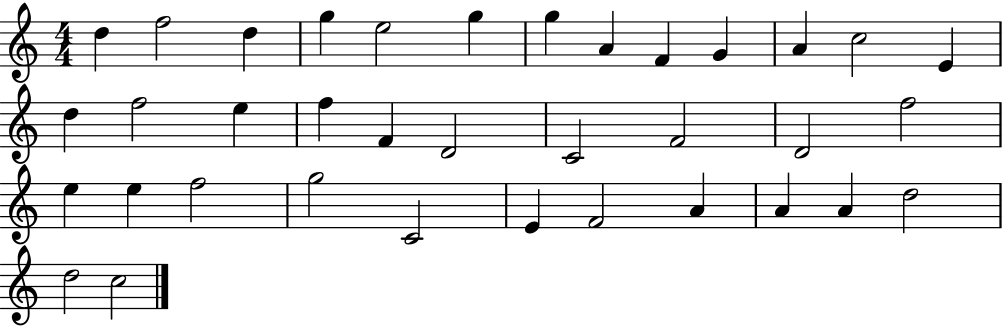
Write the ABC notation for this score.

X:1
T:
M:4/4
L:1/8
K:C
d2 f4 d2 | g2 e4 g2 | g2 A2 F2 G2 | A2 c4 E2 |
d2 f4 e2 | f2 F2 D4 | C4 F4 | D4 f4 |
e2 e2 f4 | g4 C4 | E2 F4 A2 | A2 A2 d4 |
d4 c4 |]